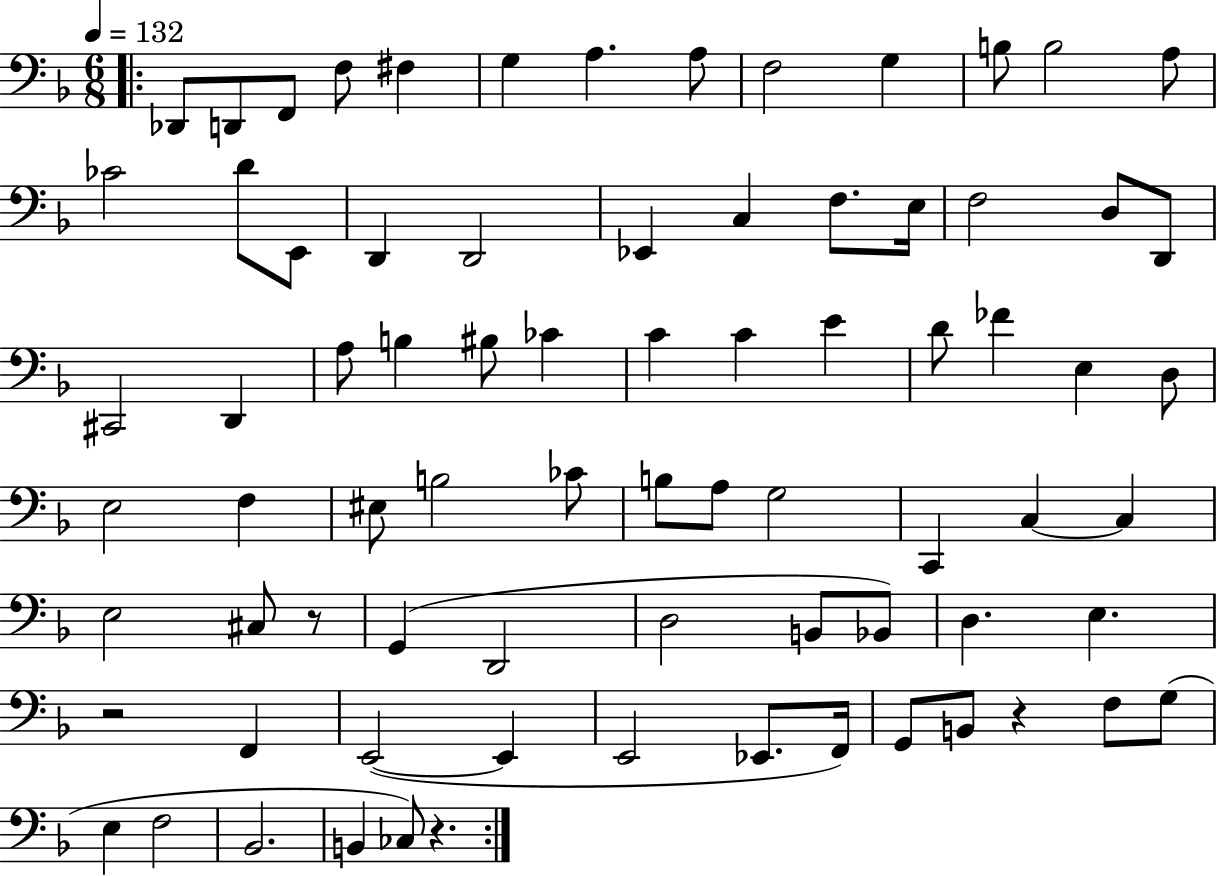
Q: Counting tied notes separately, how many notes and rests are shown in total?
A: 77